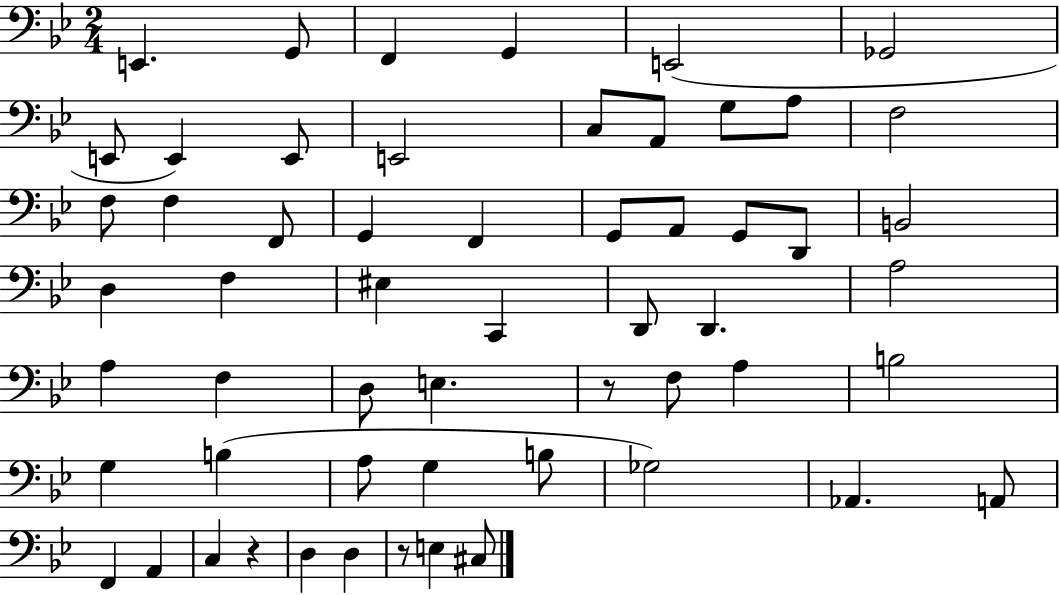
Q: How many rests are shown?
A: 3